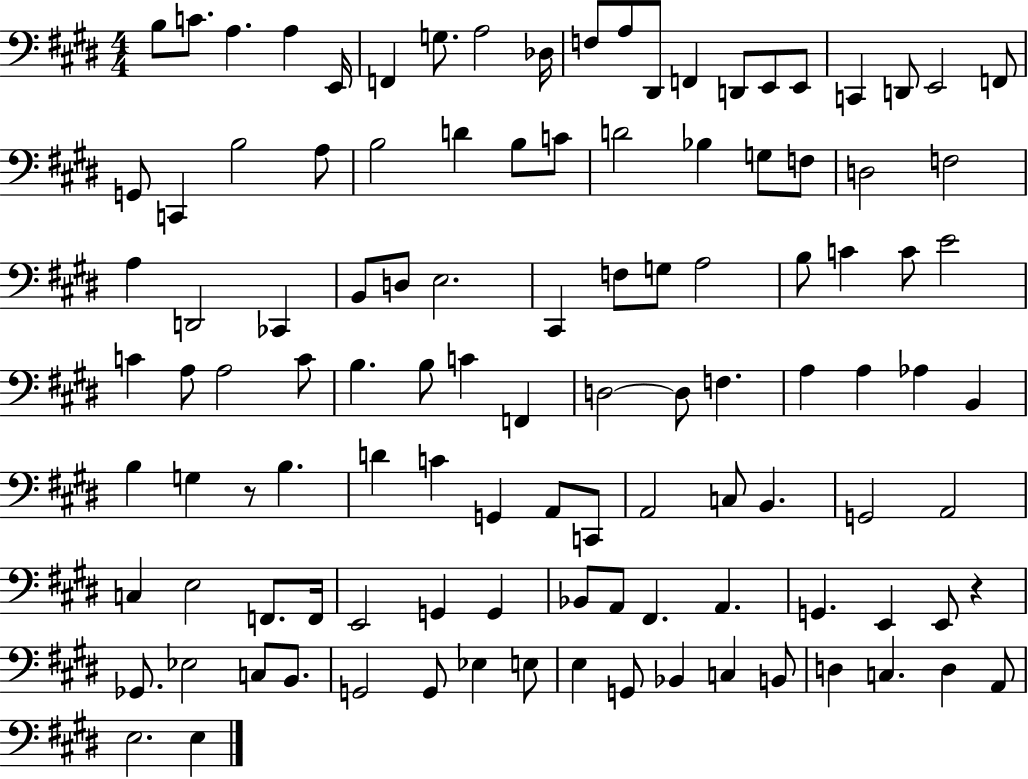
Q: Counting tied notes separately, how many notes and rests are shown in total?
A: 111